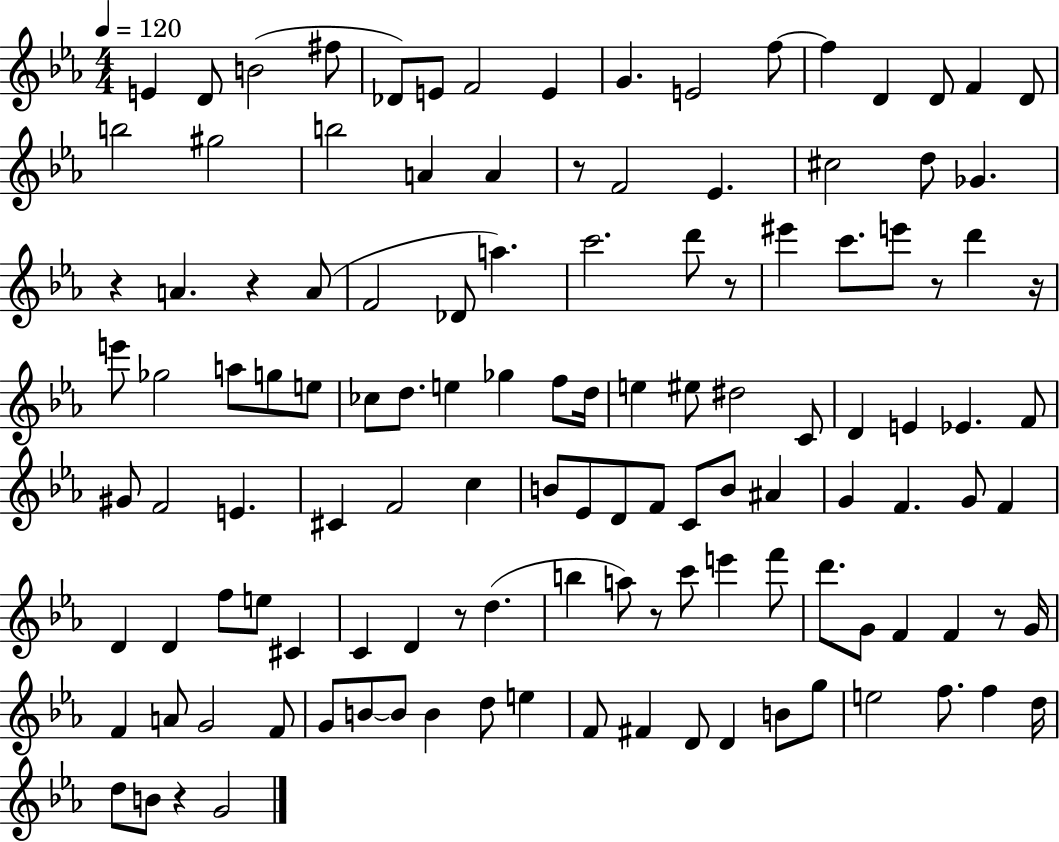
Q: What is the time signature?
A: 4/4